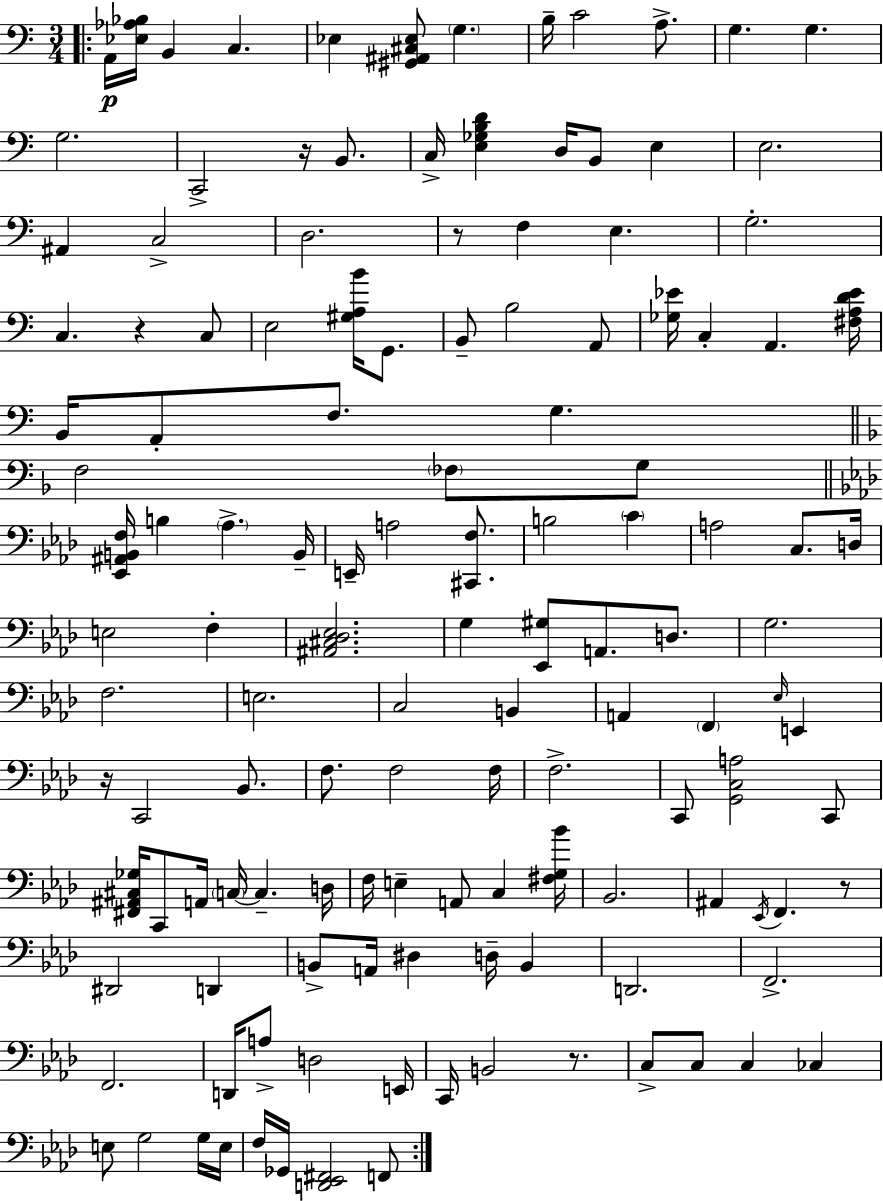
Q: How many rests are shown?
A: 6